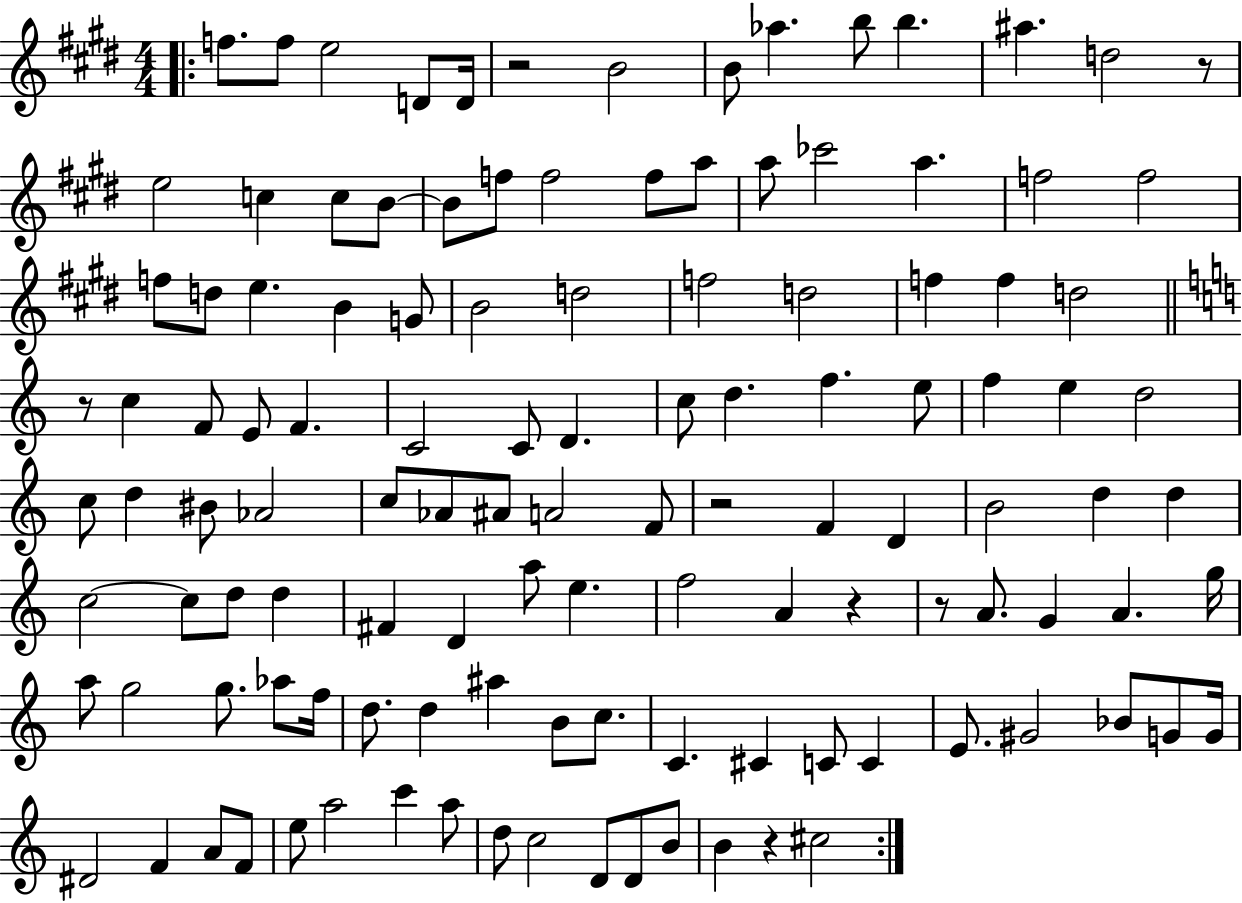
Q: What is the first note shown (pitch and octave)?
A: F5